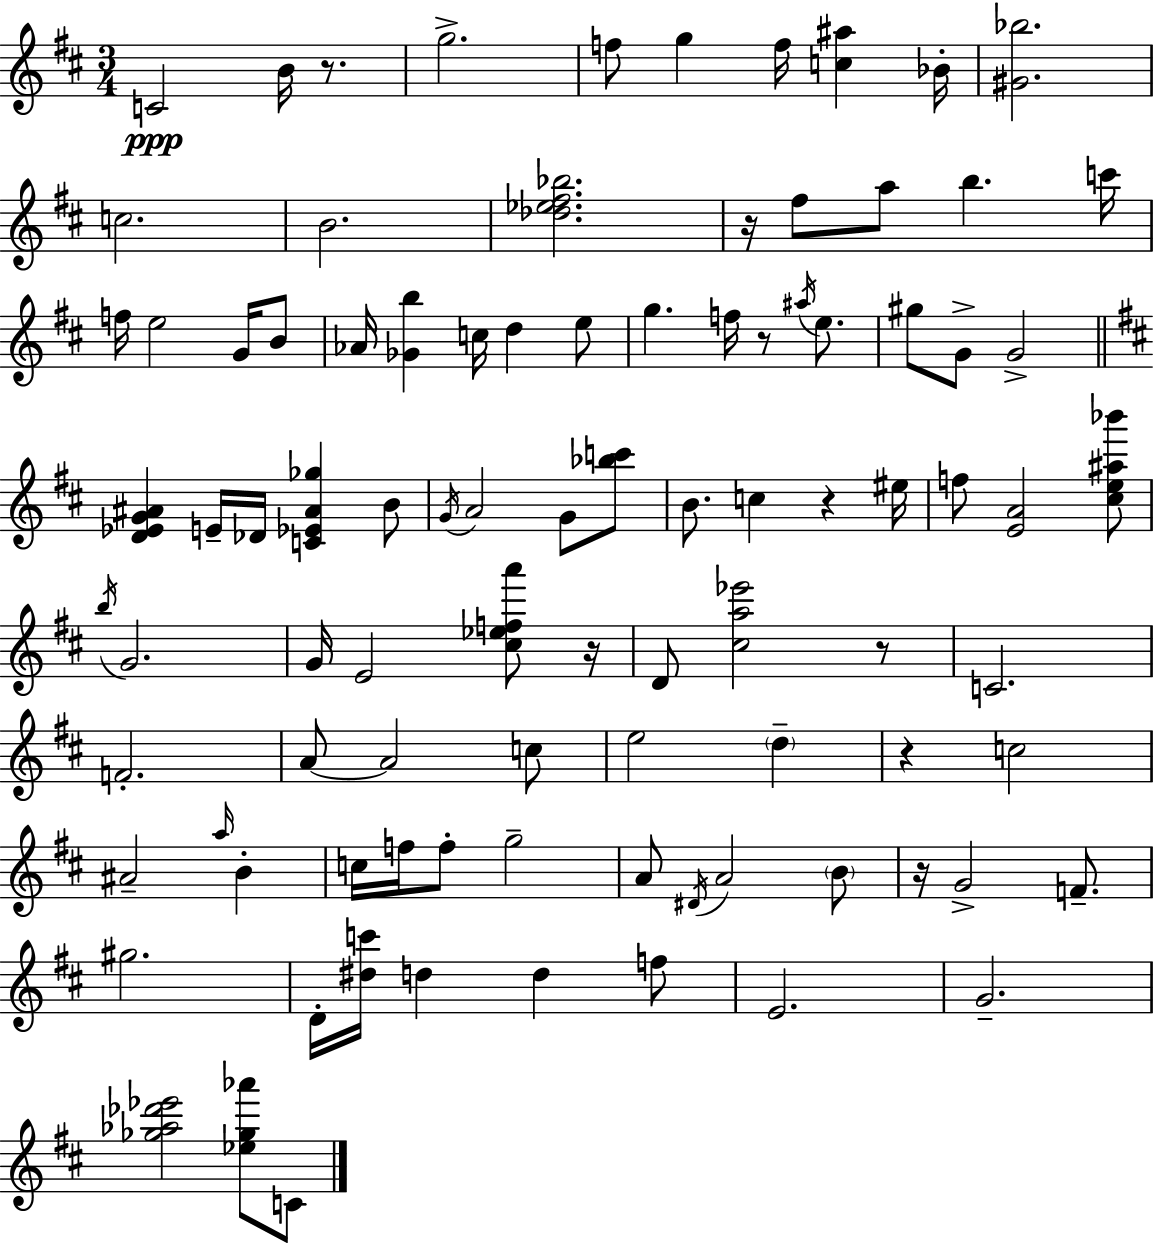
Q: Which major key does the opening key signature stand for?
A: D major